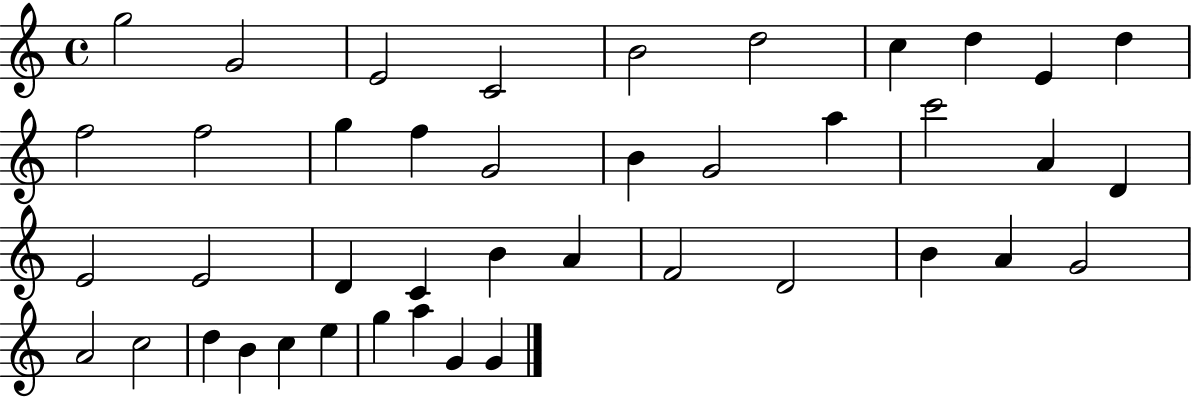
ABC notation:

X:1
T:
M:C
L:1/8
K:C
g4 G4 | E4 C4 | B4 d4 | c2 d2 E2 d2 |
f4 f4 | g2 f2 G4 | B2 G4 a2 | c'4 A2 D2 |
E4 E4 | D2 C2 B2 A2 | F4 D4 | B2 A2 G4 |
A4 c4 | d2 B2 c2 e2 | g2 a2 G2 G2 |]